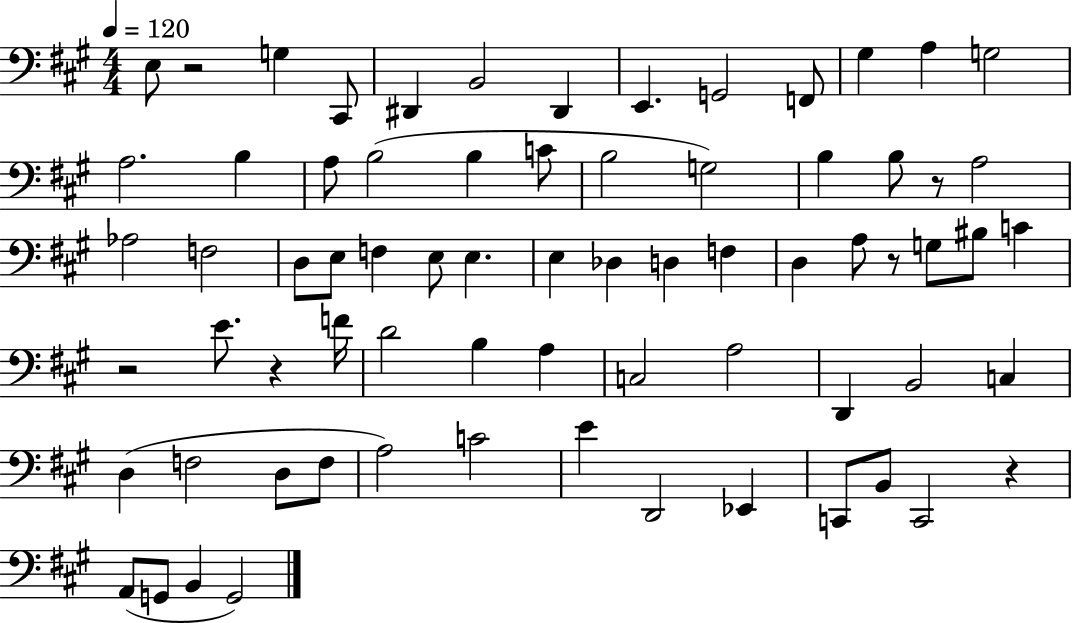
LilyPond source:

{
  \clef bass
  \numericTimeSignature
  \time 4/4
  \key a \major
  \tempo 4 = 120
  e8 r2 g4 cis,8 | dis,4 b,2 dis,4 | e,4. g,2 f,8 | gis4 a4 g2 | \break a2. b4 | a8 b2( b4 c'8 | b2 g2) | b4 b8 r8 a2 | \break aes2 f2 | d8 e8 f4 e8 e4. | e4 des4 d4 f4 | d4 a8 r8 g8 bis8 c'4 | \break r2 e'8. r4 f'16 | d'2 b4 a4 | c2 a2 | d,4 b,2 c4 | \break d4( f2 d8 f8 | a2) c'2 | e'4 d,2 ees,4 | c,8 b,8 c,2 r4 | \break a,8( g,8 b,4 g,2) | \bar "|."
}